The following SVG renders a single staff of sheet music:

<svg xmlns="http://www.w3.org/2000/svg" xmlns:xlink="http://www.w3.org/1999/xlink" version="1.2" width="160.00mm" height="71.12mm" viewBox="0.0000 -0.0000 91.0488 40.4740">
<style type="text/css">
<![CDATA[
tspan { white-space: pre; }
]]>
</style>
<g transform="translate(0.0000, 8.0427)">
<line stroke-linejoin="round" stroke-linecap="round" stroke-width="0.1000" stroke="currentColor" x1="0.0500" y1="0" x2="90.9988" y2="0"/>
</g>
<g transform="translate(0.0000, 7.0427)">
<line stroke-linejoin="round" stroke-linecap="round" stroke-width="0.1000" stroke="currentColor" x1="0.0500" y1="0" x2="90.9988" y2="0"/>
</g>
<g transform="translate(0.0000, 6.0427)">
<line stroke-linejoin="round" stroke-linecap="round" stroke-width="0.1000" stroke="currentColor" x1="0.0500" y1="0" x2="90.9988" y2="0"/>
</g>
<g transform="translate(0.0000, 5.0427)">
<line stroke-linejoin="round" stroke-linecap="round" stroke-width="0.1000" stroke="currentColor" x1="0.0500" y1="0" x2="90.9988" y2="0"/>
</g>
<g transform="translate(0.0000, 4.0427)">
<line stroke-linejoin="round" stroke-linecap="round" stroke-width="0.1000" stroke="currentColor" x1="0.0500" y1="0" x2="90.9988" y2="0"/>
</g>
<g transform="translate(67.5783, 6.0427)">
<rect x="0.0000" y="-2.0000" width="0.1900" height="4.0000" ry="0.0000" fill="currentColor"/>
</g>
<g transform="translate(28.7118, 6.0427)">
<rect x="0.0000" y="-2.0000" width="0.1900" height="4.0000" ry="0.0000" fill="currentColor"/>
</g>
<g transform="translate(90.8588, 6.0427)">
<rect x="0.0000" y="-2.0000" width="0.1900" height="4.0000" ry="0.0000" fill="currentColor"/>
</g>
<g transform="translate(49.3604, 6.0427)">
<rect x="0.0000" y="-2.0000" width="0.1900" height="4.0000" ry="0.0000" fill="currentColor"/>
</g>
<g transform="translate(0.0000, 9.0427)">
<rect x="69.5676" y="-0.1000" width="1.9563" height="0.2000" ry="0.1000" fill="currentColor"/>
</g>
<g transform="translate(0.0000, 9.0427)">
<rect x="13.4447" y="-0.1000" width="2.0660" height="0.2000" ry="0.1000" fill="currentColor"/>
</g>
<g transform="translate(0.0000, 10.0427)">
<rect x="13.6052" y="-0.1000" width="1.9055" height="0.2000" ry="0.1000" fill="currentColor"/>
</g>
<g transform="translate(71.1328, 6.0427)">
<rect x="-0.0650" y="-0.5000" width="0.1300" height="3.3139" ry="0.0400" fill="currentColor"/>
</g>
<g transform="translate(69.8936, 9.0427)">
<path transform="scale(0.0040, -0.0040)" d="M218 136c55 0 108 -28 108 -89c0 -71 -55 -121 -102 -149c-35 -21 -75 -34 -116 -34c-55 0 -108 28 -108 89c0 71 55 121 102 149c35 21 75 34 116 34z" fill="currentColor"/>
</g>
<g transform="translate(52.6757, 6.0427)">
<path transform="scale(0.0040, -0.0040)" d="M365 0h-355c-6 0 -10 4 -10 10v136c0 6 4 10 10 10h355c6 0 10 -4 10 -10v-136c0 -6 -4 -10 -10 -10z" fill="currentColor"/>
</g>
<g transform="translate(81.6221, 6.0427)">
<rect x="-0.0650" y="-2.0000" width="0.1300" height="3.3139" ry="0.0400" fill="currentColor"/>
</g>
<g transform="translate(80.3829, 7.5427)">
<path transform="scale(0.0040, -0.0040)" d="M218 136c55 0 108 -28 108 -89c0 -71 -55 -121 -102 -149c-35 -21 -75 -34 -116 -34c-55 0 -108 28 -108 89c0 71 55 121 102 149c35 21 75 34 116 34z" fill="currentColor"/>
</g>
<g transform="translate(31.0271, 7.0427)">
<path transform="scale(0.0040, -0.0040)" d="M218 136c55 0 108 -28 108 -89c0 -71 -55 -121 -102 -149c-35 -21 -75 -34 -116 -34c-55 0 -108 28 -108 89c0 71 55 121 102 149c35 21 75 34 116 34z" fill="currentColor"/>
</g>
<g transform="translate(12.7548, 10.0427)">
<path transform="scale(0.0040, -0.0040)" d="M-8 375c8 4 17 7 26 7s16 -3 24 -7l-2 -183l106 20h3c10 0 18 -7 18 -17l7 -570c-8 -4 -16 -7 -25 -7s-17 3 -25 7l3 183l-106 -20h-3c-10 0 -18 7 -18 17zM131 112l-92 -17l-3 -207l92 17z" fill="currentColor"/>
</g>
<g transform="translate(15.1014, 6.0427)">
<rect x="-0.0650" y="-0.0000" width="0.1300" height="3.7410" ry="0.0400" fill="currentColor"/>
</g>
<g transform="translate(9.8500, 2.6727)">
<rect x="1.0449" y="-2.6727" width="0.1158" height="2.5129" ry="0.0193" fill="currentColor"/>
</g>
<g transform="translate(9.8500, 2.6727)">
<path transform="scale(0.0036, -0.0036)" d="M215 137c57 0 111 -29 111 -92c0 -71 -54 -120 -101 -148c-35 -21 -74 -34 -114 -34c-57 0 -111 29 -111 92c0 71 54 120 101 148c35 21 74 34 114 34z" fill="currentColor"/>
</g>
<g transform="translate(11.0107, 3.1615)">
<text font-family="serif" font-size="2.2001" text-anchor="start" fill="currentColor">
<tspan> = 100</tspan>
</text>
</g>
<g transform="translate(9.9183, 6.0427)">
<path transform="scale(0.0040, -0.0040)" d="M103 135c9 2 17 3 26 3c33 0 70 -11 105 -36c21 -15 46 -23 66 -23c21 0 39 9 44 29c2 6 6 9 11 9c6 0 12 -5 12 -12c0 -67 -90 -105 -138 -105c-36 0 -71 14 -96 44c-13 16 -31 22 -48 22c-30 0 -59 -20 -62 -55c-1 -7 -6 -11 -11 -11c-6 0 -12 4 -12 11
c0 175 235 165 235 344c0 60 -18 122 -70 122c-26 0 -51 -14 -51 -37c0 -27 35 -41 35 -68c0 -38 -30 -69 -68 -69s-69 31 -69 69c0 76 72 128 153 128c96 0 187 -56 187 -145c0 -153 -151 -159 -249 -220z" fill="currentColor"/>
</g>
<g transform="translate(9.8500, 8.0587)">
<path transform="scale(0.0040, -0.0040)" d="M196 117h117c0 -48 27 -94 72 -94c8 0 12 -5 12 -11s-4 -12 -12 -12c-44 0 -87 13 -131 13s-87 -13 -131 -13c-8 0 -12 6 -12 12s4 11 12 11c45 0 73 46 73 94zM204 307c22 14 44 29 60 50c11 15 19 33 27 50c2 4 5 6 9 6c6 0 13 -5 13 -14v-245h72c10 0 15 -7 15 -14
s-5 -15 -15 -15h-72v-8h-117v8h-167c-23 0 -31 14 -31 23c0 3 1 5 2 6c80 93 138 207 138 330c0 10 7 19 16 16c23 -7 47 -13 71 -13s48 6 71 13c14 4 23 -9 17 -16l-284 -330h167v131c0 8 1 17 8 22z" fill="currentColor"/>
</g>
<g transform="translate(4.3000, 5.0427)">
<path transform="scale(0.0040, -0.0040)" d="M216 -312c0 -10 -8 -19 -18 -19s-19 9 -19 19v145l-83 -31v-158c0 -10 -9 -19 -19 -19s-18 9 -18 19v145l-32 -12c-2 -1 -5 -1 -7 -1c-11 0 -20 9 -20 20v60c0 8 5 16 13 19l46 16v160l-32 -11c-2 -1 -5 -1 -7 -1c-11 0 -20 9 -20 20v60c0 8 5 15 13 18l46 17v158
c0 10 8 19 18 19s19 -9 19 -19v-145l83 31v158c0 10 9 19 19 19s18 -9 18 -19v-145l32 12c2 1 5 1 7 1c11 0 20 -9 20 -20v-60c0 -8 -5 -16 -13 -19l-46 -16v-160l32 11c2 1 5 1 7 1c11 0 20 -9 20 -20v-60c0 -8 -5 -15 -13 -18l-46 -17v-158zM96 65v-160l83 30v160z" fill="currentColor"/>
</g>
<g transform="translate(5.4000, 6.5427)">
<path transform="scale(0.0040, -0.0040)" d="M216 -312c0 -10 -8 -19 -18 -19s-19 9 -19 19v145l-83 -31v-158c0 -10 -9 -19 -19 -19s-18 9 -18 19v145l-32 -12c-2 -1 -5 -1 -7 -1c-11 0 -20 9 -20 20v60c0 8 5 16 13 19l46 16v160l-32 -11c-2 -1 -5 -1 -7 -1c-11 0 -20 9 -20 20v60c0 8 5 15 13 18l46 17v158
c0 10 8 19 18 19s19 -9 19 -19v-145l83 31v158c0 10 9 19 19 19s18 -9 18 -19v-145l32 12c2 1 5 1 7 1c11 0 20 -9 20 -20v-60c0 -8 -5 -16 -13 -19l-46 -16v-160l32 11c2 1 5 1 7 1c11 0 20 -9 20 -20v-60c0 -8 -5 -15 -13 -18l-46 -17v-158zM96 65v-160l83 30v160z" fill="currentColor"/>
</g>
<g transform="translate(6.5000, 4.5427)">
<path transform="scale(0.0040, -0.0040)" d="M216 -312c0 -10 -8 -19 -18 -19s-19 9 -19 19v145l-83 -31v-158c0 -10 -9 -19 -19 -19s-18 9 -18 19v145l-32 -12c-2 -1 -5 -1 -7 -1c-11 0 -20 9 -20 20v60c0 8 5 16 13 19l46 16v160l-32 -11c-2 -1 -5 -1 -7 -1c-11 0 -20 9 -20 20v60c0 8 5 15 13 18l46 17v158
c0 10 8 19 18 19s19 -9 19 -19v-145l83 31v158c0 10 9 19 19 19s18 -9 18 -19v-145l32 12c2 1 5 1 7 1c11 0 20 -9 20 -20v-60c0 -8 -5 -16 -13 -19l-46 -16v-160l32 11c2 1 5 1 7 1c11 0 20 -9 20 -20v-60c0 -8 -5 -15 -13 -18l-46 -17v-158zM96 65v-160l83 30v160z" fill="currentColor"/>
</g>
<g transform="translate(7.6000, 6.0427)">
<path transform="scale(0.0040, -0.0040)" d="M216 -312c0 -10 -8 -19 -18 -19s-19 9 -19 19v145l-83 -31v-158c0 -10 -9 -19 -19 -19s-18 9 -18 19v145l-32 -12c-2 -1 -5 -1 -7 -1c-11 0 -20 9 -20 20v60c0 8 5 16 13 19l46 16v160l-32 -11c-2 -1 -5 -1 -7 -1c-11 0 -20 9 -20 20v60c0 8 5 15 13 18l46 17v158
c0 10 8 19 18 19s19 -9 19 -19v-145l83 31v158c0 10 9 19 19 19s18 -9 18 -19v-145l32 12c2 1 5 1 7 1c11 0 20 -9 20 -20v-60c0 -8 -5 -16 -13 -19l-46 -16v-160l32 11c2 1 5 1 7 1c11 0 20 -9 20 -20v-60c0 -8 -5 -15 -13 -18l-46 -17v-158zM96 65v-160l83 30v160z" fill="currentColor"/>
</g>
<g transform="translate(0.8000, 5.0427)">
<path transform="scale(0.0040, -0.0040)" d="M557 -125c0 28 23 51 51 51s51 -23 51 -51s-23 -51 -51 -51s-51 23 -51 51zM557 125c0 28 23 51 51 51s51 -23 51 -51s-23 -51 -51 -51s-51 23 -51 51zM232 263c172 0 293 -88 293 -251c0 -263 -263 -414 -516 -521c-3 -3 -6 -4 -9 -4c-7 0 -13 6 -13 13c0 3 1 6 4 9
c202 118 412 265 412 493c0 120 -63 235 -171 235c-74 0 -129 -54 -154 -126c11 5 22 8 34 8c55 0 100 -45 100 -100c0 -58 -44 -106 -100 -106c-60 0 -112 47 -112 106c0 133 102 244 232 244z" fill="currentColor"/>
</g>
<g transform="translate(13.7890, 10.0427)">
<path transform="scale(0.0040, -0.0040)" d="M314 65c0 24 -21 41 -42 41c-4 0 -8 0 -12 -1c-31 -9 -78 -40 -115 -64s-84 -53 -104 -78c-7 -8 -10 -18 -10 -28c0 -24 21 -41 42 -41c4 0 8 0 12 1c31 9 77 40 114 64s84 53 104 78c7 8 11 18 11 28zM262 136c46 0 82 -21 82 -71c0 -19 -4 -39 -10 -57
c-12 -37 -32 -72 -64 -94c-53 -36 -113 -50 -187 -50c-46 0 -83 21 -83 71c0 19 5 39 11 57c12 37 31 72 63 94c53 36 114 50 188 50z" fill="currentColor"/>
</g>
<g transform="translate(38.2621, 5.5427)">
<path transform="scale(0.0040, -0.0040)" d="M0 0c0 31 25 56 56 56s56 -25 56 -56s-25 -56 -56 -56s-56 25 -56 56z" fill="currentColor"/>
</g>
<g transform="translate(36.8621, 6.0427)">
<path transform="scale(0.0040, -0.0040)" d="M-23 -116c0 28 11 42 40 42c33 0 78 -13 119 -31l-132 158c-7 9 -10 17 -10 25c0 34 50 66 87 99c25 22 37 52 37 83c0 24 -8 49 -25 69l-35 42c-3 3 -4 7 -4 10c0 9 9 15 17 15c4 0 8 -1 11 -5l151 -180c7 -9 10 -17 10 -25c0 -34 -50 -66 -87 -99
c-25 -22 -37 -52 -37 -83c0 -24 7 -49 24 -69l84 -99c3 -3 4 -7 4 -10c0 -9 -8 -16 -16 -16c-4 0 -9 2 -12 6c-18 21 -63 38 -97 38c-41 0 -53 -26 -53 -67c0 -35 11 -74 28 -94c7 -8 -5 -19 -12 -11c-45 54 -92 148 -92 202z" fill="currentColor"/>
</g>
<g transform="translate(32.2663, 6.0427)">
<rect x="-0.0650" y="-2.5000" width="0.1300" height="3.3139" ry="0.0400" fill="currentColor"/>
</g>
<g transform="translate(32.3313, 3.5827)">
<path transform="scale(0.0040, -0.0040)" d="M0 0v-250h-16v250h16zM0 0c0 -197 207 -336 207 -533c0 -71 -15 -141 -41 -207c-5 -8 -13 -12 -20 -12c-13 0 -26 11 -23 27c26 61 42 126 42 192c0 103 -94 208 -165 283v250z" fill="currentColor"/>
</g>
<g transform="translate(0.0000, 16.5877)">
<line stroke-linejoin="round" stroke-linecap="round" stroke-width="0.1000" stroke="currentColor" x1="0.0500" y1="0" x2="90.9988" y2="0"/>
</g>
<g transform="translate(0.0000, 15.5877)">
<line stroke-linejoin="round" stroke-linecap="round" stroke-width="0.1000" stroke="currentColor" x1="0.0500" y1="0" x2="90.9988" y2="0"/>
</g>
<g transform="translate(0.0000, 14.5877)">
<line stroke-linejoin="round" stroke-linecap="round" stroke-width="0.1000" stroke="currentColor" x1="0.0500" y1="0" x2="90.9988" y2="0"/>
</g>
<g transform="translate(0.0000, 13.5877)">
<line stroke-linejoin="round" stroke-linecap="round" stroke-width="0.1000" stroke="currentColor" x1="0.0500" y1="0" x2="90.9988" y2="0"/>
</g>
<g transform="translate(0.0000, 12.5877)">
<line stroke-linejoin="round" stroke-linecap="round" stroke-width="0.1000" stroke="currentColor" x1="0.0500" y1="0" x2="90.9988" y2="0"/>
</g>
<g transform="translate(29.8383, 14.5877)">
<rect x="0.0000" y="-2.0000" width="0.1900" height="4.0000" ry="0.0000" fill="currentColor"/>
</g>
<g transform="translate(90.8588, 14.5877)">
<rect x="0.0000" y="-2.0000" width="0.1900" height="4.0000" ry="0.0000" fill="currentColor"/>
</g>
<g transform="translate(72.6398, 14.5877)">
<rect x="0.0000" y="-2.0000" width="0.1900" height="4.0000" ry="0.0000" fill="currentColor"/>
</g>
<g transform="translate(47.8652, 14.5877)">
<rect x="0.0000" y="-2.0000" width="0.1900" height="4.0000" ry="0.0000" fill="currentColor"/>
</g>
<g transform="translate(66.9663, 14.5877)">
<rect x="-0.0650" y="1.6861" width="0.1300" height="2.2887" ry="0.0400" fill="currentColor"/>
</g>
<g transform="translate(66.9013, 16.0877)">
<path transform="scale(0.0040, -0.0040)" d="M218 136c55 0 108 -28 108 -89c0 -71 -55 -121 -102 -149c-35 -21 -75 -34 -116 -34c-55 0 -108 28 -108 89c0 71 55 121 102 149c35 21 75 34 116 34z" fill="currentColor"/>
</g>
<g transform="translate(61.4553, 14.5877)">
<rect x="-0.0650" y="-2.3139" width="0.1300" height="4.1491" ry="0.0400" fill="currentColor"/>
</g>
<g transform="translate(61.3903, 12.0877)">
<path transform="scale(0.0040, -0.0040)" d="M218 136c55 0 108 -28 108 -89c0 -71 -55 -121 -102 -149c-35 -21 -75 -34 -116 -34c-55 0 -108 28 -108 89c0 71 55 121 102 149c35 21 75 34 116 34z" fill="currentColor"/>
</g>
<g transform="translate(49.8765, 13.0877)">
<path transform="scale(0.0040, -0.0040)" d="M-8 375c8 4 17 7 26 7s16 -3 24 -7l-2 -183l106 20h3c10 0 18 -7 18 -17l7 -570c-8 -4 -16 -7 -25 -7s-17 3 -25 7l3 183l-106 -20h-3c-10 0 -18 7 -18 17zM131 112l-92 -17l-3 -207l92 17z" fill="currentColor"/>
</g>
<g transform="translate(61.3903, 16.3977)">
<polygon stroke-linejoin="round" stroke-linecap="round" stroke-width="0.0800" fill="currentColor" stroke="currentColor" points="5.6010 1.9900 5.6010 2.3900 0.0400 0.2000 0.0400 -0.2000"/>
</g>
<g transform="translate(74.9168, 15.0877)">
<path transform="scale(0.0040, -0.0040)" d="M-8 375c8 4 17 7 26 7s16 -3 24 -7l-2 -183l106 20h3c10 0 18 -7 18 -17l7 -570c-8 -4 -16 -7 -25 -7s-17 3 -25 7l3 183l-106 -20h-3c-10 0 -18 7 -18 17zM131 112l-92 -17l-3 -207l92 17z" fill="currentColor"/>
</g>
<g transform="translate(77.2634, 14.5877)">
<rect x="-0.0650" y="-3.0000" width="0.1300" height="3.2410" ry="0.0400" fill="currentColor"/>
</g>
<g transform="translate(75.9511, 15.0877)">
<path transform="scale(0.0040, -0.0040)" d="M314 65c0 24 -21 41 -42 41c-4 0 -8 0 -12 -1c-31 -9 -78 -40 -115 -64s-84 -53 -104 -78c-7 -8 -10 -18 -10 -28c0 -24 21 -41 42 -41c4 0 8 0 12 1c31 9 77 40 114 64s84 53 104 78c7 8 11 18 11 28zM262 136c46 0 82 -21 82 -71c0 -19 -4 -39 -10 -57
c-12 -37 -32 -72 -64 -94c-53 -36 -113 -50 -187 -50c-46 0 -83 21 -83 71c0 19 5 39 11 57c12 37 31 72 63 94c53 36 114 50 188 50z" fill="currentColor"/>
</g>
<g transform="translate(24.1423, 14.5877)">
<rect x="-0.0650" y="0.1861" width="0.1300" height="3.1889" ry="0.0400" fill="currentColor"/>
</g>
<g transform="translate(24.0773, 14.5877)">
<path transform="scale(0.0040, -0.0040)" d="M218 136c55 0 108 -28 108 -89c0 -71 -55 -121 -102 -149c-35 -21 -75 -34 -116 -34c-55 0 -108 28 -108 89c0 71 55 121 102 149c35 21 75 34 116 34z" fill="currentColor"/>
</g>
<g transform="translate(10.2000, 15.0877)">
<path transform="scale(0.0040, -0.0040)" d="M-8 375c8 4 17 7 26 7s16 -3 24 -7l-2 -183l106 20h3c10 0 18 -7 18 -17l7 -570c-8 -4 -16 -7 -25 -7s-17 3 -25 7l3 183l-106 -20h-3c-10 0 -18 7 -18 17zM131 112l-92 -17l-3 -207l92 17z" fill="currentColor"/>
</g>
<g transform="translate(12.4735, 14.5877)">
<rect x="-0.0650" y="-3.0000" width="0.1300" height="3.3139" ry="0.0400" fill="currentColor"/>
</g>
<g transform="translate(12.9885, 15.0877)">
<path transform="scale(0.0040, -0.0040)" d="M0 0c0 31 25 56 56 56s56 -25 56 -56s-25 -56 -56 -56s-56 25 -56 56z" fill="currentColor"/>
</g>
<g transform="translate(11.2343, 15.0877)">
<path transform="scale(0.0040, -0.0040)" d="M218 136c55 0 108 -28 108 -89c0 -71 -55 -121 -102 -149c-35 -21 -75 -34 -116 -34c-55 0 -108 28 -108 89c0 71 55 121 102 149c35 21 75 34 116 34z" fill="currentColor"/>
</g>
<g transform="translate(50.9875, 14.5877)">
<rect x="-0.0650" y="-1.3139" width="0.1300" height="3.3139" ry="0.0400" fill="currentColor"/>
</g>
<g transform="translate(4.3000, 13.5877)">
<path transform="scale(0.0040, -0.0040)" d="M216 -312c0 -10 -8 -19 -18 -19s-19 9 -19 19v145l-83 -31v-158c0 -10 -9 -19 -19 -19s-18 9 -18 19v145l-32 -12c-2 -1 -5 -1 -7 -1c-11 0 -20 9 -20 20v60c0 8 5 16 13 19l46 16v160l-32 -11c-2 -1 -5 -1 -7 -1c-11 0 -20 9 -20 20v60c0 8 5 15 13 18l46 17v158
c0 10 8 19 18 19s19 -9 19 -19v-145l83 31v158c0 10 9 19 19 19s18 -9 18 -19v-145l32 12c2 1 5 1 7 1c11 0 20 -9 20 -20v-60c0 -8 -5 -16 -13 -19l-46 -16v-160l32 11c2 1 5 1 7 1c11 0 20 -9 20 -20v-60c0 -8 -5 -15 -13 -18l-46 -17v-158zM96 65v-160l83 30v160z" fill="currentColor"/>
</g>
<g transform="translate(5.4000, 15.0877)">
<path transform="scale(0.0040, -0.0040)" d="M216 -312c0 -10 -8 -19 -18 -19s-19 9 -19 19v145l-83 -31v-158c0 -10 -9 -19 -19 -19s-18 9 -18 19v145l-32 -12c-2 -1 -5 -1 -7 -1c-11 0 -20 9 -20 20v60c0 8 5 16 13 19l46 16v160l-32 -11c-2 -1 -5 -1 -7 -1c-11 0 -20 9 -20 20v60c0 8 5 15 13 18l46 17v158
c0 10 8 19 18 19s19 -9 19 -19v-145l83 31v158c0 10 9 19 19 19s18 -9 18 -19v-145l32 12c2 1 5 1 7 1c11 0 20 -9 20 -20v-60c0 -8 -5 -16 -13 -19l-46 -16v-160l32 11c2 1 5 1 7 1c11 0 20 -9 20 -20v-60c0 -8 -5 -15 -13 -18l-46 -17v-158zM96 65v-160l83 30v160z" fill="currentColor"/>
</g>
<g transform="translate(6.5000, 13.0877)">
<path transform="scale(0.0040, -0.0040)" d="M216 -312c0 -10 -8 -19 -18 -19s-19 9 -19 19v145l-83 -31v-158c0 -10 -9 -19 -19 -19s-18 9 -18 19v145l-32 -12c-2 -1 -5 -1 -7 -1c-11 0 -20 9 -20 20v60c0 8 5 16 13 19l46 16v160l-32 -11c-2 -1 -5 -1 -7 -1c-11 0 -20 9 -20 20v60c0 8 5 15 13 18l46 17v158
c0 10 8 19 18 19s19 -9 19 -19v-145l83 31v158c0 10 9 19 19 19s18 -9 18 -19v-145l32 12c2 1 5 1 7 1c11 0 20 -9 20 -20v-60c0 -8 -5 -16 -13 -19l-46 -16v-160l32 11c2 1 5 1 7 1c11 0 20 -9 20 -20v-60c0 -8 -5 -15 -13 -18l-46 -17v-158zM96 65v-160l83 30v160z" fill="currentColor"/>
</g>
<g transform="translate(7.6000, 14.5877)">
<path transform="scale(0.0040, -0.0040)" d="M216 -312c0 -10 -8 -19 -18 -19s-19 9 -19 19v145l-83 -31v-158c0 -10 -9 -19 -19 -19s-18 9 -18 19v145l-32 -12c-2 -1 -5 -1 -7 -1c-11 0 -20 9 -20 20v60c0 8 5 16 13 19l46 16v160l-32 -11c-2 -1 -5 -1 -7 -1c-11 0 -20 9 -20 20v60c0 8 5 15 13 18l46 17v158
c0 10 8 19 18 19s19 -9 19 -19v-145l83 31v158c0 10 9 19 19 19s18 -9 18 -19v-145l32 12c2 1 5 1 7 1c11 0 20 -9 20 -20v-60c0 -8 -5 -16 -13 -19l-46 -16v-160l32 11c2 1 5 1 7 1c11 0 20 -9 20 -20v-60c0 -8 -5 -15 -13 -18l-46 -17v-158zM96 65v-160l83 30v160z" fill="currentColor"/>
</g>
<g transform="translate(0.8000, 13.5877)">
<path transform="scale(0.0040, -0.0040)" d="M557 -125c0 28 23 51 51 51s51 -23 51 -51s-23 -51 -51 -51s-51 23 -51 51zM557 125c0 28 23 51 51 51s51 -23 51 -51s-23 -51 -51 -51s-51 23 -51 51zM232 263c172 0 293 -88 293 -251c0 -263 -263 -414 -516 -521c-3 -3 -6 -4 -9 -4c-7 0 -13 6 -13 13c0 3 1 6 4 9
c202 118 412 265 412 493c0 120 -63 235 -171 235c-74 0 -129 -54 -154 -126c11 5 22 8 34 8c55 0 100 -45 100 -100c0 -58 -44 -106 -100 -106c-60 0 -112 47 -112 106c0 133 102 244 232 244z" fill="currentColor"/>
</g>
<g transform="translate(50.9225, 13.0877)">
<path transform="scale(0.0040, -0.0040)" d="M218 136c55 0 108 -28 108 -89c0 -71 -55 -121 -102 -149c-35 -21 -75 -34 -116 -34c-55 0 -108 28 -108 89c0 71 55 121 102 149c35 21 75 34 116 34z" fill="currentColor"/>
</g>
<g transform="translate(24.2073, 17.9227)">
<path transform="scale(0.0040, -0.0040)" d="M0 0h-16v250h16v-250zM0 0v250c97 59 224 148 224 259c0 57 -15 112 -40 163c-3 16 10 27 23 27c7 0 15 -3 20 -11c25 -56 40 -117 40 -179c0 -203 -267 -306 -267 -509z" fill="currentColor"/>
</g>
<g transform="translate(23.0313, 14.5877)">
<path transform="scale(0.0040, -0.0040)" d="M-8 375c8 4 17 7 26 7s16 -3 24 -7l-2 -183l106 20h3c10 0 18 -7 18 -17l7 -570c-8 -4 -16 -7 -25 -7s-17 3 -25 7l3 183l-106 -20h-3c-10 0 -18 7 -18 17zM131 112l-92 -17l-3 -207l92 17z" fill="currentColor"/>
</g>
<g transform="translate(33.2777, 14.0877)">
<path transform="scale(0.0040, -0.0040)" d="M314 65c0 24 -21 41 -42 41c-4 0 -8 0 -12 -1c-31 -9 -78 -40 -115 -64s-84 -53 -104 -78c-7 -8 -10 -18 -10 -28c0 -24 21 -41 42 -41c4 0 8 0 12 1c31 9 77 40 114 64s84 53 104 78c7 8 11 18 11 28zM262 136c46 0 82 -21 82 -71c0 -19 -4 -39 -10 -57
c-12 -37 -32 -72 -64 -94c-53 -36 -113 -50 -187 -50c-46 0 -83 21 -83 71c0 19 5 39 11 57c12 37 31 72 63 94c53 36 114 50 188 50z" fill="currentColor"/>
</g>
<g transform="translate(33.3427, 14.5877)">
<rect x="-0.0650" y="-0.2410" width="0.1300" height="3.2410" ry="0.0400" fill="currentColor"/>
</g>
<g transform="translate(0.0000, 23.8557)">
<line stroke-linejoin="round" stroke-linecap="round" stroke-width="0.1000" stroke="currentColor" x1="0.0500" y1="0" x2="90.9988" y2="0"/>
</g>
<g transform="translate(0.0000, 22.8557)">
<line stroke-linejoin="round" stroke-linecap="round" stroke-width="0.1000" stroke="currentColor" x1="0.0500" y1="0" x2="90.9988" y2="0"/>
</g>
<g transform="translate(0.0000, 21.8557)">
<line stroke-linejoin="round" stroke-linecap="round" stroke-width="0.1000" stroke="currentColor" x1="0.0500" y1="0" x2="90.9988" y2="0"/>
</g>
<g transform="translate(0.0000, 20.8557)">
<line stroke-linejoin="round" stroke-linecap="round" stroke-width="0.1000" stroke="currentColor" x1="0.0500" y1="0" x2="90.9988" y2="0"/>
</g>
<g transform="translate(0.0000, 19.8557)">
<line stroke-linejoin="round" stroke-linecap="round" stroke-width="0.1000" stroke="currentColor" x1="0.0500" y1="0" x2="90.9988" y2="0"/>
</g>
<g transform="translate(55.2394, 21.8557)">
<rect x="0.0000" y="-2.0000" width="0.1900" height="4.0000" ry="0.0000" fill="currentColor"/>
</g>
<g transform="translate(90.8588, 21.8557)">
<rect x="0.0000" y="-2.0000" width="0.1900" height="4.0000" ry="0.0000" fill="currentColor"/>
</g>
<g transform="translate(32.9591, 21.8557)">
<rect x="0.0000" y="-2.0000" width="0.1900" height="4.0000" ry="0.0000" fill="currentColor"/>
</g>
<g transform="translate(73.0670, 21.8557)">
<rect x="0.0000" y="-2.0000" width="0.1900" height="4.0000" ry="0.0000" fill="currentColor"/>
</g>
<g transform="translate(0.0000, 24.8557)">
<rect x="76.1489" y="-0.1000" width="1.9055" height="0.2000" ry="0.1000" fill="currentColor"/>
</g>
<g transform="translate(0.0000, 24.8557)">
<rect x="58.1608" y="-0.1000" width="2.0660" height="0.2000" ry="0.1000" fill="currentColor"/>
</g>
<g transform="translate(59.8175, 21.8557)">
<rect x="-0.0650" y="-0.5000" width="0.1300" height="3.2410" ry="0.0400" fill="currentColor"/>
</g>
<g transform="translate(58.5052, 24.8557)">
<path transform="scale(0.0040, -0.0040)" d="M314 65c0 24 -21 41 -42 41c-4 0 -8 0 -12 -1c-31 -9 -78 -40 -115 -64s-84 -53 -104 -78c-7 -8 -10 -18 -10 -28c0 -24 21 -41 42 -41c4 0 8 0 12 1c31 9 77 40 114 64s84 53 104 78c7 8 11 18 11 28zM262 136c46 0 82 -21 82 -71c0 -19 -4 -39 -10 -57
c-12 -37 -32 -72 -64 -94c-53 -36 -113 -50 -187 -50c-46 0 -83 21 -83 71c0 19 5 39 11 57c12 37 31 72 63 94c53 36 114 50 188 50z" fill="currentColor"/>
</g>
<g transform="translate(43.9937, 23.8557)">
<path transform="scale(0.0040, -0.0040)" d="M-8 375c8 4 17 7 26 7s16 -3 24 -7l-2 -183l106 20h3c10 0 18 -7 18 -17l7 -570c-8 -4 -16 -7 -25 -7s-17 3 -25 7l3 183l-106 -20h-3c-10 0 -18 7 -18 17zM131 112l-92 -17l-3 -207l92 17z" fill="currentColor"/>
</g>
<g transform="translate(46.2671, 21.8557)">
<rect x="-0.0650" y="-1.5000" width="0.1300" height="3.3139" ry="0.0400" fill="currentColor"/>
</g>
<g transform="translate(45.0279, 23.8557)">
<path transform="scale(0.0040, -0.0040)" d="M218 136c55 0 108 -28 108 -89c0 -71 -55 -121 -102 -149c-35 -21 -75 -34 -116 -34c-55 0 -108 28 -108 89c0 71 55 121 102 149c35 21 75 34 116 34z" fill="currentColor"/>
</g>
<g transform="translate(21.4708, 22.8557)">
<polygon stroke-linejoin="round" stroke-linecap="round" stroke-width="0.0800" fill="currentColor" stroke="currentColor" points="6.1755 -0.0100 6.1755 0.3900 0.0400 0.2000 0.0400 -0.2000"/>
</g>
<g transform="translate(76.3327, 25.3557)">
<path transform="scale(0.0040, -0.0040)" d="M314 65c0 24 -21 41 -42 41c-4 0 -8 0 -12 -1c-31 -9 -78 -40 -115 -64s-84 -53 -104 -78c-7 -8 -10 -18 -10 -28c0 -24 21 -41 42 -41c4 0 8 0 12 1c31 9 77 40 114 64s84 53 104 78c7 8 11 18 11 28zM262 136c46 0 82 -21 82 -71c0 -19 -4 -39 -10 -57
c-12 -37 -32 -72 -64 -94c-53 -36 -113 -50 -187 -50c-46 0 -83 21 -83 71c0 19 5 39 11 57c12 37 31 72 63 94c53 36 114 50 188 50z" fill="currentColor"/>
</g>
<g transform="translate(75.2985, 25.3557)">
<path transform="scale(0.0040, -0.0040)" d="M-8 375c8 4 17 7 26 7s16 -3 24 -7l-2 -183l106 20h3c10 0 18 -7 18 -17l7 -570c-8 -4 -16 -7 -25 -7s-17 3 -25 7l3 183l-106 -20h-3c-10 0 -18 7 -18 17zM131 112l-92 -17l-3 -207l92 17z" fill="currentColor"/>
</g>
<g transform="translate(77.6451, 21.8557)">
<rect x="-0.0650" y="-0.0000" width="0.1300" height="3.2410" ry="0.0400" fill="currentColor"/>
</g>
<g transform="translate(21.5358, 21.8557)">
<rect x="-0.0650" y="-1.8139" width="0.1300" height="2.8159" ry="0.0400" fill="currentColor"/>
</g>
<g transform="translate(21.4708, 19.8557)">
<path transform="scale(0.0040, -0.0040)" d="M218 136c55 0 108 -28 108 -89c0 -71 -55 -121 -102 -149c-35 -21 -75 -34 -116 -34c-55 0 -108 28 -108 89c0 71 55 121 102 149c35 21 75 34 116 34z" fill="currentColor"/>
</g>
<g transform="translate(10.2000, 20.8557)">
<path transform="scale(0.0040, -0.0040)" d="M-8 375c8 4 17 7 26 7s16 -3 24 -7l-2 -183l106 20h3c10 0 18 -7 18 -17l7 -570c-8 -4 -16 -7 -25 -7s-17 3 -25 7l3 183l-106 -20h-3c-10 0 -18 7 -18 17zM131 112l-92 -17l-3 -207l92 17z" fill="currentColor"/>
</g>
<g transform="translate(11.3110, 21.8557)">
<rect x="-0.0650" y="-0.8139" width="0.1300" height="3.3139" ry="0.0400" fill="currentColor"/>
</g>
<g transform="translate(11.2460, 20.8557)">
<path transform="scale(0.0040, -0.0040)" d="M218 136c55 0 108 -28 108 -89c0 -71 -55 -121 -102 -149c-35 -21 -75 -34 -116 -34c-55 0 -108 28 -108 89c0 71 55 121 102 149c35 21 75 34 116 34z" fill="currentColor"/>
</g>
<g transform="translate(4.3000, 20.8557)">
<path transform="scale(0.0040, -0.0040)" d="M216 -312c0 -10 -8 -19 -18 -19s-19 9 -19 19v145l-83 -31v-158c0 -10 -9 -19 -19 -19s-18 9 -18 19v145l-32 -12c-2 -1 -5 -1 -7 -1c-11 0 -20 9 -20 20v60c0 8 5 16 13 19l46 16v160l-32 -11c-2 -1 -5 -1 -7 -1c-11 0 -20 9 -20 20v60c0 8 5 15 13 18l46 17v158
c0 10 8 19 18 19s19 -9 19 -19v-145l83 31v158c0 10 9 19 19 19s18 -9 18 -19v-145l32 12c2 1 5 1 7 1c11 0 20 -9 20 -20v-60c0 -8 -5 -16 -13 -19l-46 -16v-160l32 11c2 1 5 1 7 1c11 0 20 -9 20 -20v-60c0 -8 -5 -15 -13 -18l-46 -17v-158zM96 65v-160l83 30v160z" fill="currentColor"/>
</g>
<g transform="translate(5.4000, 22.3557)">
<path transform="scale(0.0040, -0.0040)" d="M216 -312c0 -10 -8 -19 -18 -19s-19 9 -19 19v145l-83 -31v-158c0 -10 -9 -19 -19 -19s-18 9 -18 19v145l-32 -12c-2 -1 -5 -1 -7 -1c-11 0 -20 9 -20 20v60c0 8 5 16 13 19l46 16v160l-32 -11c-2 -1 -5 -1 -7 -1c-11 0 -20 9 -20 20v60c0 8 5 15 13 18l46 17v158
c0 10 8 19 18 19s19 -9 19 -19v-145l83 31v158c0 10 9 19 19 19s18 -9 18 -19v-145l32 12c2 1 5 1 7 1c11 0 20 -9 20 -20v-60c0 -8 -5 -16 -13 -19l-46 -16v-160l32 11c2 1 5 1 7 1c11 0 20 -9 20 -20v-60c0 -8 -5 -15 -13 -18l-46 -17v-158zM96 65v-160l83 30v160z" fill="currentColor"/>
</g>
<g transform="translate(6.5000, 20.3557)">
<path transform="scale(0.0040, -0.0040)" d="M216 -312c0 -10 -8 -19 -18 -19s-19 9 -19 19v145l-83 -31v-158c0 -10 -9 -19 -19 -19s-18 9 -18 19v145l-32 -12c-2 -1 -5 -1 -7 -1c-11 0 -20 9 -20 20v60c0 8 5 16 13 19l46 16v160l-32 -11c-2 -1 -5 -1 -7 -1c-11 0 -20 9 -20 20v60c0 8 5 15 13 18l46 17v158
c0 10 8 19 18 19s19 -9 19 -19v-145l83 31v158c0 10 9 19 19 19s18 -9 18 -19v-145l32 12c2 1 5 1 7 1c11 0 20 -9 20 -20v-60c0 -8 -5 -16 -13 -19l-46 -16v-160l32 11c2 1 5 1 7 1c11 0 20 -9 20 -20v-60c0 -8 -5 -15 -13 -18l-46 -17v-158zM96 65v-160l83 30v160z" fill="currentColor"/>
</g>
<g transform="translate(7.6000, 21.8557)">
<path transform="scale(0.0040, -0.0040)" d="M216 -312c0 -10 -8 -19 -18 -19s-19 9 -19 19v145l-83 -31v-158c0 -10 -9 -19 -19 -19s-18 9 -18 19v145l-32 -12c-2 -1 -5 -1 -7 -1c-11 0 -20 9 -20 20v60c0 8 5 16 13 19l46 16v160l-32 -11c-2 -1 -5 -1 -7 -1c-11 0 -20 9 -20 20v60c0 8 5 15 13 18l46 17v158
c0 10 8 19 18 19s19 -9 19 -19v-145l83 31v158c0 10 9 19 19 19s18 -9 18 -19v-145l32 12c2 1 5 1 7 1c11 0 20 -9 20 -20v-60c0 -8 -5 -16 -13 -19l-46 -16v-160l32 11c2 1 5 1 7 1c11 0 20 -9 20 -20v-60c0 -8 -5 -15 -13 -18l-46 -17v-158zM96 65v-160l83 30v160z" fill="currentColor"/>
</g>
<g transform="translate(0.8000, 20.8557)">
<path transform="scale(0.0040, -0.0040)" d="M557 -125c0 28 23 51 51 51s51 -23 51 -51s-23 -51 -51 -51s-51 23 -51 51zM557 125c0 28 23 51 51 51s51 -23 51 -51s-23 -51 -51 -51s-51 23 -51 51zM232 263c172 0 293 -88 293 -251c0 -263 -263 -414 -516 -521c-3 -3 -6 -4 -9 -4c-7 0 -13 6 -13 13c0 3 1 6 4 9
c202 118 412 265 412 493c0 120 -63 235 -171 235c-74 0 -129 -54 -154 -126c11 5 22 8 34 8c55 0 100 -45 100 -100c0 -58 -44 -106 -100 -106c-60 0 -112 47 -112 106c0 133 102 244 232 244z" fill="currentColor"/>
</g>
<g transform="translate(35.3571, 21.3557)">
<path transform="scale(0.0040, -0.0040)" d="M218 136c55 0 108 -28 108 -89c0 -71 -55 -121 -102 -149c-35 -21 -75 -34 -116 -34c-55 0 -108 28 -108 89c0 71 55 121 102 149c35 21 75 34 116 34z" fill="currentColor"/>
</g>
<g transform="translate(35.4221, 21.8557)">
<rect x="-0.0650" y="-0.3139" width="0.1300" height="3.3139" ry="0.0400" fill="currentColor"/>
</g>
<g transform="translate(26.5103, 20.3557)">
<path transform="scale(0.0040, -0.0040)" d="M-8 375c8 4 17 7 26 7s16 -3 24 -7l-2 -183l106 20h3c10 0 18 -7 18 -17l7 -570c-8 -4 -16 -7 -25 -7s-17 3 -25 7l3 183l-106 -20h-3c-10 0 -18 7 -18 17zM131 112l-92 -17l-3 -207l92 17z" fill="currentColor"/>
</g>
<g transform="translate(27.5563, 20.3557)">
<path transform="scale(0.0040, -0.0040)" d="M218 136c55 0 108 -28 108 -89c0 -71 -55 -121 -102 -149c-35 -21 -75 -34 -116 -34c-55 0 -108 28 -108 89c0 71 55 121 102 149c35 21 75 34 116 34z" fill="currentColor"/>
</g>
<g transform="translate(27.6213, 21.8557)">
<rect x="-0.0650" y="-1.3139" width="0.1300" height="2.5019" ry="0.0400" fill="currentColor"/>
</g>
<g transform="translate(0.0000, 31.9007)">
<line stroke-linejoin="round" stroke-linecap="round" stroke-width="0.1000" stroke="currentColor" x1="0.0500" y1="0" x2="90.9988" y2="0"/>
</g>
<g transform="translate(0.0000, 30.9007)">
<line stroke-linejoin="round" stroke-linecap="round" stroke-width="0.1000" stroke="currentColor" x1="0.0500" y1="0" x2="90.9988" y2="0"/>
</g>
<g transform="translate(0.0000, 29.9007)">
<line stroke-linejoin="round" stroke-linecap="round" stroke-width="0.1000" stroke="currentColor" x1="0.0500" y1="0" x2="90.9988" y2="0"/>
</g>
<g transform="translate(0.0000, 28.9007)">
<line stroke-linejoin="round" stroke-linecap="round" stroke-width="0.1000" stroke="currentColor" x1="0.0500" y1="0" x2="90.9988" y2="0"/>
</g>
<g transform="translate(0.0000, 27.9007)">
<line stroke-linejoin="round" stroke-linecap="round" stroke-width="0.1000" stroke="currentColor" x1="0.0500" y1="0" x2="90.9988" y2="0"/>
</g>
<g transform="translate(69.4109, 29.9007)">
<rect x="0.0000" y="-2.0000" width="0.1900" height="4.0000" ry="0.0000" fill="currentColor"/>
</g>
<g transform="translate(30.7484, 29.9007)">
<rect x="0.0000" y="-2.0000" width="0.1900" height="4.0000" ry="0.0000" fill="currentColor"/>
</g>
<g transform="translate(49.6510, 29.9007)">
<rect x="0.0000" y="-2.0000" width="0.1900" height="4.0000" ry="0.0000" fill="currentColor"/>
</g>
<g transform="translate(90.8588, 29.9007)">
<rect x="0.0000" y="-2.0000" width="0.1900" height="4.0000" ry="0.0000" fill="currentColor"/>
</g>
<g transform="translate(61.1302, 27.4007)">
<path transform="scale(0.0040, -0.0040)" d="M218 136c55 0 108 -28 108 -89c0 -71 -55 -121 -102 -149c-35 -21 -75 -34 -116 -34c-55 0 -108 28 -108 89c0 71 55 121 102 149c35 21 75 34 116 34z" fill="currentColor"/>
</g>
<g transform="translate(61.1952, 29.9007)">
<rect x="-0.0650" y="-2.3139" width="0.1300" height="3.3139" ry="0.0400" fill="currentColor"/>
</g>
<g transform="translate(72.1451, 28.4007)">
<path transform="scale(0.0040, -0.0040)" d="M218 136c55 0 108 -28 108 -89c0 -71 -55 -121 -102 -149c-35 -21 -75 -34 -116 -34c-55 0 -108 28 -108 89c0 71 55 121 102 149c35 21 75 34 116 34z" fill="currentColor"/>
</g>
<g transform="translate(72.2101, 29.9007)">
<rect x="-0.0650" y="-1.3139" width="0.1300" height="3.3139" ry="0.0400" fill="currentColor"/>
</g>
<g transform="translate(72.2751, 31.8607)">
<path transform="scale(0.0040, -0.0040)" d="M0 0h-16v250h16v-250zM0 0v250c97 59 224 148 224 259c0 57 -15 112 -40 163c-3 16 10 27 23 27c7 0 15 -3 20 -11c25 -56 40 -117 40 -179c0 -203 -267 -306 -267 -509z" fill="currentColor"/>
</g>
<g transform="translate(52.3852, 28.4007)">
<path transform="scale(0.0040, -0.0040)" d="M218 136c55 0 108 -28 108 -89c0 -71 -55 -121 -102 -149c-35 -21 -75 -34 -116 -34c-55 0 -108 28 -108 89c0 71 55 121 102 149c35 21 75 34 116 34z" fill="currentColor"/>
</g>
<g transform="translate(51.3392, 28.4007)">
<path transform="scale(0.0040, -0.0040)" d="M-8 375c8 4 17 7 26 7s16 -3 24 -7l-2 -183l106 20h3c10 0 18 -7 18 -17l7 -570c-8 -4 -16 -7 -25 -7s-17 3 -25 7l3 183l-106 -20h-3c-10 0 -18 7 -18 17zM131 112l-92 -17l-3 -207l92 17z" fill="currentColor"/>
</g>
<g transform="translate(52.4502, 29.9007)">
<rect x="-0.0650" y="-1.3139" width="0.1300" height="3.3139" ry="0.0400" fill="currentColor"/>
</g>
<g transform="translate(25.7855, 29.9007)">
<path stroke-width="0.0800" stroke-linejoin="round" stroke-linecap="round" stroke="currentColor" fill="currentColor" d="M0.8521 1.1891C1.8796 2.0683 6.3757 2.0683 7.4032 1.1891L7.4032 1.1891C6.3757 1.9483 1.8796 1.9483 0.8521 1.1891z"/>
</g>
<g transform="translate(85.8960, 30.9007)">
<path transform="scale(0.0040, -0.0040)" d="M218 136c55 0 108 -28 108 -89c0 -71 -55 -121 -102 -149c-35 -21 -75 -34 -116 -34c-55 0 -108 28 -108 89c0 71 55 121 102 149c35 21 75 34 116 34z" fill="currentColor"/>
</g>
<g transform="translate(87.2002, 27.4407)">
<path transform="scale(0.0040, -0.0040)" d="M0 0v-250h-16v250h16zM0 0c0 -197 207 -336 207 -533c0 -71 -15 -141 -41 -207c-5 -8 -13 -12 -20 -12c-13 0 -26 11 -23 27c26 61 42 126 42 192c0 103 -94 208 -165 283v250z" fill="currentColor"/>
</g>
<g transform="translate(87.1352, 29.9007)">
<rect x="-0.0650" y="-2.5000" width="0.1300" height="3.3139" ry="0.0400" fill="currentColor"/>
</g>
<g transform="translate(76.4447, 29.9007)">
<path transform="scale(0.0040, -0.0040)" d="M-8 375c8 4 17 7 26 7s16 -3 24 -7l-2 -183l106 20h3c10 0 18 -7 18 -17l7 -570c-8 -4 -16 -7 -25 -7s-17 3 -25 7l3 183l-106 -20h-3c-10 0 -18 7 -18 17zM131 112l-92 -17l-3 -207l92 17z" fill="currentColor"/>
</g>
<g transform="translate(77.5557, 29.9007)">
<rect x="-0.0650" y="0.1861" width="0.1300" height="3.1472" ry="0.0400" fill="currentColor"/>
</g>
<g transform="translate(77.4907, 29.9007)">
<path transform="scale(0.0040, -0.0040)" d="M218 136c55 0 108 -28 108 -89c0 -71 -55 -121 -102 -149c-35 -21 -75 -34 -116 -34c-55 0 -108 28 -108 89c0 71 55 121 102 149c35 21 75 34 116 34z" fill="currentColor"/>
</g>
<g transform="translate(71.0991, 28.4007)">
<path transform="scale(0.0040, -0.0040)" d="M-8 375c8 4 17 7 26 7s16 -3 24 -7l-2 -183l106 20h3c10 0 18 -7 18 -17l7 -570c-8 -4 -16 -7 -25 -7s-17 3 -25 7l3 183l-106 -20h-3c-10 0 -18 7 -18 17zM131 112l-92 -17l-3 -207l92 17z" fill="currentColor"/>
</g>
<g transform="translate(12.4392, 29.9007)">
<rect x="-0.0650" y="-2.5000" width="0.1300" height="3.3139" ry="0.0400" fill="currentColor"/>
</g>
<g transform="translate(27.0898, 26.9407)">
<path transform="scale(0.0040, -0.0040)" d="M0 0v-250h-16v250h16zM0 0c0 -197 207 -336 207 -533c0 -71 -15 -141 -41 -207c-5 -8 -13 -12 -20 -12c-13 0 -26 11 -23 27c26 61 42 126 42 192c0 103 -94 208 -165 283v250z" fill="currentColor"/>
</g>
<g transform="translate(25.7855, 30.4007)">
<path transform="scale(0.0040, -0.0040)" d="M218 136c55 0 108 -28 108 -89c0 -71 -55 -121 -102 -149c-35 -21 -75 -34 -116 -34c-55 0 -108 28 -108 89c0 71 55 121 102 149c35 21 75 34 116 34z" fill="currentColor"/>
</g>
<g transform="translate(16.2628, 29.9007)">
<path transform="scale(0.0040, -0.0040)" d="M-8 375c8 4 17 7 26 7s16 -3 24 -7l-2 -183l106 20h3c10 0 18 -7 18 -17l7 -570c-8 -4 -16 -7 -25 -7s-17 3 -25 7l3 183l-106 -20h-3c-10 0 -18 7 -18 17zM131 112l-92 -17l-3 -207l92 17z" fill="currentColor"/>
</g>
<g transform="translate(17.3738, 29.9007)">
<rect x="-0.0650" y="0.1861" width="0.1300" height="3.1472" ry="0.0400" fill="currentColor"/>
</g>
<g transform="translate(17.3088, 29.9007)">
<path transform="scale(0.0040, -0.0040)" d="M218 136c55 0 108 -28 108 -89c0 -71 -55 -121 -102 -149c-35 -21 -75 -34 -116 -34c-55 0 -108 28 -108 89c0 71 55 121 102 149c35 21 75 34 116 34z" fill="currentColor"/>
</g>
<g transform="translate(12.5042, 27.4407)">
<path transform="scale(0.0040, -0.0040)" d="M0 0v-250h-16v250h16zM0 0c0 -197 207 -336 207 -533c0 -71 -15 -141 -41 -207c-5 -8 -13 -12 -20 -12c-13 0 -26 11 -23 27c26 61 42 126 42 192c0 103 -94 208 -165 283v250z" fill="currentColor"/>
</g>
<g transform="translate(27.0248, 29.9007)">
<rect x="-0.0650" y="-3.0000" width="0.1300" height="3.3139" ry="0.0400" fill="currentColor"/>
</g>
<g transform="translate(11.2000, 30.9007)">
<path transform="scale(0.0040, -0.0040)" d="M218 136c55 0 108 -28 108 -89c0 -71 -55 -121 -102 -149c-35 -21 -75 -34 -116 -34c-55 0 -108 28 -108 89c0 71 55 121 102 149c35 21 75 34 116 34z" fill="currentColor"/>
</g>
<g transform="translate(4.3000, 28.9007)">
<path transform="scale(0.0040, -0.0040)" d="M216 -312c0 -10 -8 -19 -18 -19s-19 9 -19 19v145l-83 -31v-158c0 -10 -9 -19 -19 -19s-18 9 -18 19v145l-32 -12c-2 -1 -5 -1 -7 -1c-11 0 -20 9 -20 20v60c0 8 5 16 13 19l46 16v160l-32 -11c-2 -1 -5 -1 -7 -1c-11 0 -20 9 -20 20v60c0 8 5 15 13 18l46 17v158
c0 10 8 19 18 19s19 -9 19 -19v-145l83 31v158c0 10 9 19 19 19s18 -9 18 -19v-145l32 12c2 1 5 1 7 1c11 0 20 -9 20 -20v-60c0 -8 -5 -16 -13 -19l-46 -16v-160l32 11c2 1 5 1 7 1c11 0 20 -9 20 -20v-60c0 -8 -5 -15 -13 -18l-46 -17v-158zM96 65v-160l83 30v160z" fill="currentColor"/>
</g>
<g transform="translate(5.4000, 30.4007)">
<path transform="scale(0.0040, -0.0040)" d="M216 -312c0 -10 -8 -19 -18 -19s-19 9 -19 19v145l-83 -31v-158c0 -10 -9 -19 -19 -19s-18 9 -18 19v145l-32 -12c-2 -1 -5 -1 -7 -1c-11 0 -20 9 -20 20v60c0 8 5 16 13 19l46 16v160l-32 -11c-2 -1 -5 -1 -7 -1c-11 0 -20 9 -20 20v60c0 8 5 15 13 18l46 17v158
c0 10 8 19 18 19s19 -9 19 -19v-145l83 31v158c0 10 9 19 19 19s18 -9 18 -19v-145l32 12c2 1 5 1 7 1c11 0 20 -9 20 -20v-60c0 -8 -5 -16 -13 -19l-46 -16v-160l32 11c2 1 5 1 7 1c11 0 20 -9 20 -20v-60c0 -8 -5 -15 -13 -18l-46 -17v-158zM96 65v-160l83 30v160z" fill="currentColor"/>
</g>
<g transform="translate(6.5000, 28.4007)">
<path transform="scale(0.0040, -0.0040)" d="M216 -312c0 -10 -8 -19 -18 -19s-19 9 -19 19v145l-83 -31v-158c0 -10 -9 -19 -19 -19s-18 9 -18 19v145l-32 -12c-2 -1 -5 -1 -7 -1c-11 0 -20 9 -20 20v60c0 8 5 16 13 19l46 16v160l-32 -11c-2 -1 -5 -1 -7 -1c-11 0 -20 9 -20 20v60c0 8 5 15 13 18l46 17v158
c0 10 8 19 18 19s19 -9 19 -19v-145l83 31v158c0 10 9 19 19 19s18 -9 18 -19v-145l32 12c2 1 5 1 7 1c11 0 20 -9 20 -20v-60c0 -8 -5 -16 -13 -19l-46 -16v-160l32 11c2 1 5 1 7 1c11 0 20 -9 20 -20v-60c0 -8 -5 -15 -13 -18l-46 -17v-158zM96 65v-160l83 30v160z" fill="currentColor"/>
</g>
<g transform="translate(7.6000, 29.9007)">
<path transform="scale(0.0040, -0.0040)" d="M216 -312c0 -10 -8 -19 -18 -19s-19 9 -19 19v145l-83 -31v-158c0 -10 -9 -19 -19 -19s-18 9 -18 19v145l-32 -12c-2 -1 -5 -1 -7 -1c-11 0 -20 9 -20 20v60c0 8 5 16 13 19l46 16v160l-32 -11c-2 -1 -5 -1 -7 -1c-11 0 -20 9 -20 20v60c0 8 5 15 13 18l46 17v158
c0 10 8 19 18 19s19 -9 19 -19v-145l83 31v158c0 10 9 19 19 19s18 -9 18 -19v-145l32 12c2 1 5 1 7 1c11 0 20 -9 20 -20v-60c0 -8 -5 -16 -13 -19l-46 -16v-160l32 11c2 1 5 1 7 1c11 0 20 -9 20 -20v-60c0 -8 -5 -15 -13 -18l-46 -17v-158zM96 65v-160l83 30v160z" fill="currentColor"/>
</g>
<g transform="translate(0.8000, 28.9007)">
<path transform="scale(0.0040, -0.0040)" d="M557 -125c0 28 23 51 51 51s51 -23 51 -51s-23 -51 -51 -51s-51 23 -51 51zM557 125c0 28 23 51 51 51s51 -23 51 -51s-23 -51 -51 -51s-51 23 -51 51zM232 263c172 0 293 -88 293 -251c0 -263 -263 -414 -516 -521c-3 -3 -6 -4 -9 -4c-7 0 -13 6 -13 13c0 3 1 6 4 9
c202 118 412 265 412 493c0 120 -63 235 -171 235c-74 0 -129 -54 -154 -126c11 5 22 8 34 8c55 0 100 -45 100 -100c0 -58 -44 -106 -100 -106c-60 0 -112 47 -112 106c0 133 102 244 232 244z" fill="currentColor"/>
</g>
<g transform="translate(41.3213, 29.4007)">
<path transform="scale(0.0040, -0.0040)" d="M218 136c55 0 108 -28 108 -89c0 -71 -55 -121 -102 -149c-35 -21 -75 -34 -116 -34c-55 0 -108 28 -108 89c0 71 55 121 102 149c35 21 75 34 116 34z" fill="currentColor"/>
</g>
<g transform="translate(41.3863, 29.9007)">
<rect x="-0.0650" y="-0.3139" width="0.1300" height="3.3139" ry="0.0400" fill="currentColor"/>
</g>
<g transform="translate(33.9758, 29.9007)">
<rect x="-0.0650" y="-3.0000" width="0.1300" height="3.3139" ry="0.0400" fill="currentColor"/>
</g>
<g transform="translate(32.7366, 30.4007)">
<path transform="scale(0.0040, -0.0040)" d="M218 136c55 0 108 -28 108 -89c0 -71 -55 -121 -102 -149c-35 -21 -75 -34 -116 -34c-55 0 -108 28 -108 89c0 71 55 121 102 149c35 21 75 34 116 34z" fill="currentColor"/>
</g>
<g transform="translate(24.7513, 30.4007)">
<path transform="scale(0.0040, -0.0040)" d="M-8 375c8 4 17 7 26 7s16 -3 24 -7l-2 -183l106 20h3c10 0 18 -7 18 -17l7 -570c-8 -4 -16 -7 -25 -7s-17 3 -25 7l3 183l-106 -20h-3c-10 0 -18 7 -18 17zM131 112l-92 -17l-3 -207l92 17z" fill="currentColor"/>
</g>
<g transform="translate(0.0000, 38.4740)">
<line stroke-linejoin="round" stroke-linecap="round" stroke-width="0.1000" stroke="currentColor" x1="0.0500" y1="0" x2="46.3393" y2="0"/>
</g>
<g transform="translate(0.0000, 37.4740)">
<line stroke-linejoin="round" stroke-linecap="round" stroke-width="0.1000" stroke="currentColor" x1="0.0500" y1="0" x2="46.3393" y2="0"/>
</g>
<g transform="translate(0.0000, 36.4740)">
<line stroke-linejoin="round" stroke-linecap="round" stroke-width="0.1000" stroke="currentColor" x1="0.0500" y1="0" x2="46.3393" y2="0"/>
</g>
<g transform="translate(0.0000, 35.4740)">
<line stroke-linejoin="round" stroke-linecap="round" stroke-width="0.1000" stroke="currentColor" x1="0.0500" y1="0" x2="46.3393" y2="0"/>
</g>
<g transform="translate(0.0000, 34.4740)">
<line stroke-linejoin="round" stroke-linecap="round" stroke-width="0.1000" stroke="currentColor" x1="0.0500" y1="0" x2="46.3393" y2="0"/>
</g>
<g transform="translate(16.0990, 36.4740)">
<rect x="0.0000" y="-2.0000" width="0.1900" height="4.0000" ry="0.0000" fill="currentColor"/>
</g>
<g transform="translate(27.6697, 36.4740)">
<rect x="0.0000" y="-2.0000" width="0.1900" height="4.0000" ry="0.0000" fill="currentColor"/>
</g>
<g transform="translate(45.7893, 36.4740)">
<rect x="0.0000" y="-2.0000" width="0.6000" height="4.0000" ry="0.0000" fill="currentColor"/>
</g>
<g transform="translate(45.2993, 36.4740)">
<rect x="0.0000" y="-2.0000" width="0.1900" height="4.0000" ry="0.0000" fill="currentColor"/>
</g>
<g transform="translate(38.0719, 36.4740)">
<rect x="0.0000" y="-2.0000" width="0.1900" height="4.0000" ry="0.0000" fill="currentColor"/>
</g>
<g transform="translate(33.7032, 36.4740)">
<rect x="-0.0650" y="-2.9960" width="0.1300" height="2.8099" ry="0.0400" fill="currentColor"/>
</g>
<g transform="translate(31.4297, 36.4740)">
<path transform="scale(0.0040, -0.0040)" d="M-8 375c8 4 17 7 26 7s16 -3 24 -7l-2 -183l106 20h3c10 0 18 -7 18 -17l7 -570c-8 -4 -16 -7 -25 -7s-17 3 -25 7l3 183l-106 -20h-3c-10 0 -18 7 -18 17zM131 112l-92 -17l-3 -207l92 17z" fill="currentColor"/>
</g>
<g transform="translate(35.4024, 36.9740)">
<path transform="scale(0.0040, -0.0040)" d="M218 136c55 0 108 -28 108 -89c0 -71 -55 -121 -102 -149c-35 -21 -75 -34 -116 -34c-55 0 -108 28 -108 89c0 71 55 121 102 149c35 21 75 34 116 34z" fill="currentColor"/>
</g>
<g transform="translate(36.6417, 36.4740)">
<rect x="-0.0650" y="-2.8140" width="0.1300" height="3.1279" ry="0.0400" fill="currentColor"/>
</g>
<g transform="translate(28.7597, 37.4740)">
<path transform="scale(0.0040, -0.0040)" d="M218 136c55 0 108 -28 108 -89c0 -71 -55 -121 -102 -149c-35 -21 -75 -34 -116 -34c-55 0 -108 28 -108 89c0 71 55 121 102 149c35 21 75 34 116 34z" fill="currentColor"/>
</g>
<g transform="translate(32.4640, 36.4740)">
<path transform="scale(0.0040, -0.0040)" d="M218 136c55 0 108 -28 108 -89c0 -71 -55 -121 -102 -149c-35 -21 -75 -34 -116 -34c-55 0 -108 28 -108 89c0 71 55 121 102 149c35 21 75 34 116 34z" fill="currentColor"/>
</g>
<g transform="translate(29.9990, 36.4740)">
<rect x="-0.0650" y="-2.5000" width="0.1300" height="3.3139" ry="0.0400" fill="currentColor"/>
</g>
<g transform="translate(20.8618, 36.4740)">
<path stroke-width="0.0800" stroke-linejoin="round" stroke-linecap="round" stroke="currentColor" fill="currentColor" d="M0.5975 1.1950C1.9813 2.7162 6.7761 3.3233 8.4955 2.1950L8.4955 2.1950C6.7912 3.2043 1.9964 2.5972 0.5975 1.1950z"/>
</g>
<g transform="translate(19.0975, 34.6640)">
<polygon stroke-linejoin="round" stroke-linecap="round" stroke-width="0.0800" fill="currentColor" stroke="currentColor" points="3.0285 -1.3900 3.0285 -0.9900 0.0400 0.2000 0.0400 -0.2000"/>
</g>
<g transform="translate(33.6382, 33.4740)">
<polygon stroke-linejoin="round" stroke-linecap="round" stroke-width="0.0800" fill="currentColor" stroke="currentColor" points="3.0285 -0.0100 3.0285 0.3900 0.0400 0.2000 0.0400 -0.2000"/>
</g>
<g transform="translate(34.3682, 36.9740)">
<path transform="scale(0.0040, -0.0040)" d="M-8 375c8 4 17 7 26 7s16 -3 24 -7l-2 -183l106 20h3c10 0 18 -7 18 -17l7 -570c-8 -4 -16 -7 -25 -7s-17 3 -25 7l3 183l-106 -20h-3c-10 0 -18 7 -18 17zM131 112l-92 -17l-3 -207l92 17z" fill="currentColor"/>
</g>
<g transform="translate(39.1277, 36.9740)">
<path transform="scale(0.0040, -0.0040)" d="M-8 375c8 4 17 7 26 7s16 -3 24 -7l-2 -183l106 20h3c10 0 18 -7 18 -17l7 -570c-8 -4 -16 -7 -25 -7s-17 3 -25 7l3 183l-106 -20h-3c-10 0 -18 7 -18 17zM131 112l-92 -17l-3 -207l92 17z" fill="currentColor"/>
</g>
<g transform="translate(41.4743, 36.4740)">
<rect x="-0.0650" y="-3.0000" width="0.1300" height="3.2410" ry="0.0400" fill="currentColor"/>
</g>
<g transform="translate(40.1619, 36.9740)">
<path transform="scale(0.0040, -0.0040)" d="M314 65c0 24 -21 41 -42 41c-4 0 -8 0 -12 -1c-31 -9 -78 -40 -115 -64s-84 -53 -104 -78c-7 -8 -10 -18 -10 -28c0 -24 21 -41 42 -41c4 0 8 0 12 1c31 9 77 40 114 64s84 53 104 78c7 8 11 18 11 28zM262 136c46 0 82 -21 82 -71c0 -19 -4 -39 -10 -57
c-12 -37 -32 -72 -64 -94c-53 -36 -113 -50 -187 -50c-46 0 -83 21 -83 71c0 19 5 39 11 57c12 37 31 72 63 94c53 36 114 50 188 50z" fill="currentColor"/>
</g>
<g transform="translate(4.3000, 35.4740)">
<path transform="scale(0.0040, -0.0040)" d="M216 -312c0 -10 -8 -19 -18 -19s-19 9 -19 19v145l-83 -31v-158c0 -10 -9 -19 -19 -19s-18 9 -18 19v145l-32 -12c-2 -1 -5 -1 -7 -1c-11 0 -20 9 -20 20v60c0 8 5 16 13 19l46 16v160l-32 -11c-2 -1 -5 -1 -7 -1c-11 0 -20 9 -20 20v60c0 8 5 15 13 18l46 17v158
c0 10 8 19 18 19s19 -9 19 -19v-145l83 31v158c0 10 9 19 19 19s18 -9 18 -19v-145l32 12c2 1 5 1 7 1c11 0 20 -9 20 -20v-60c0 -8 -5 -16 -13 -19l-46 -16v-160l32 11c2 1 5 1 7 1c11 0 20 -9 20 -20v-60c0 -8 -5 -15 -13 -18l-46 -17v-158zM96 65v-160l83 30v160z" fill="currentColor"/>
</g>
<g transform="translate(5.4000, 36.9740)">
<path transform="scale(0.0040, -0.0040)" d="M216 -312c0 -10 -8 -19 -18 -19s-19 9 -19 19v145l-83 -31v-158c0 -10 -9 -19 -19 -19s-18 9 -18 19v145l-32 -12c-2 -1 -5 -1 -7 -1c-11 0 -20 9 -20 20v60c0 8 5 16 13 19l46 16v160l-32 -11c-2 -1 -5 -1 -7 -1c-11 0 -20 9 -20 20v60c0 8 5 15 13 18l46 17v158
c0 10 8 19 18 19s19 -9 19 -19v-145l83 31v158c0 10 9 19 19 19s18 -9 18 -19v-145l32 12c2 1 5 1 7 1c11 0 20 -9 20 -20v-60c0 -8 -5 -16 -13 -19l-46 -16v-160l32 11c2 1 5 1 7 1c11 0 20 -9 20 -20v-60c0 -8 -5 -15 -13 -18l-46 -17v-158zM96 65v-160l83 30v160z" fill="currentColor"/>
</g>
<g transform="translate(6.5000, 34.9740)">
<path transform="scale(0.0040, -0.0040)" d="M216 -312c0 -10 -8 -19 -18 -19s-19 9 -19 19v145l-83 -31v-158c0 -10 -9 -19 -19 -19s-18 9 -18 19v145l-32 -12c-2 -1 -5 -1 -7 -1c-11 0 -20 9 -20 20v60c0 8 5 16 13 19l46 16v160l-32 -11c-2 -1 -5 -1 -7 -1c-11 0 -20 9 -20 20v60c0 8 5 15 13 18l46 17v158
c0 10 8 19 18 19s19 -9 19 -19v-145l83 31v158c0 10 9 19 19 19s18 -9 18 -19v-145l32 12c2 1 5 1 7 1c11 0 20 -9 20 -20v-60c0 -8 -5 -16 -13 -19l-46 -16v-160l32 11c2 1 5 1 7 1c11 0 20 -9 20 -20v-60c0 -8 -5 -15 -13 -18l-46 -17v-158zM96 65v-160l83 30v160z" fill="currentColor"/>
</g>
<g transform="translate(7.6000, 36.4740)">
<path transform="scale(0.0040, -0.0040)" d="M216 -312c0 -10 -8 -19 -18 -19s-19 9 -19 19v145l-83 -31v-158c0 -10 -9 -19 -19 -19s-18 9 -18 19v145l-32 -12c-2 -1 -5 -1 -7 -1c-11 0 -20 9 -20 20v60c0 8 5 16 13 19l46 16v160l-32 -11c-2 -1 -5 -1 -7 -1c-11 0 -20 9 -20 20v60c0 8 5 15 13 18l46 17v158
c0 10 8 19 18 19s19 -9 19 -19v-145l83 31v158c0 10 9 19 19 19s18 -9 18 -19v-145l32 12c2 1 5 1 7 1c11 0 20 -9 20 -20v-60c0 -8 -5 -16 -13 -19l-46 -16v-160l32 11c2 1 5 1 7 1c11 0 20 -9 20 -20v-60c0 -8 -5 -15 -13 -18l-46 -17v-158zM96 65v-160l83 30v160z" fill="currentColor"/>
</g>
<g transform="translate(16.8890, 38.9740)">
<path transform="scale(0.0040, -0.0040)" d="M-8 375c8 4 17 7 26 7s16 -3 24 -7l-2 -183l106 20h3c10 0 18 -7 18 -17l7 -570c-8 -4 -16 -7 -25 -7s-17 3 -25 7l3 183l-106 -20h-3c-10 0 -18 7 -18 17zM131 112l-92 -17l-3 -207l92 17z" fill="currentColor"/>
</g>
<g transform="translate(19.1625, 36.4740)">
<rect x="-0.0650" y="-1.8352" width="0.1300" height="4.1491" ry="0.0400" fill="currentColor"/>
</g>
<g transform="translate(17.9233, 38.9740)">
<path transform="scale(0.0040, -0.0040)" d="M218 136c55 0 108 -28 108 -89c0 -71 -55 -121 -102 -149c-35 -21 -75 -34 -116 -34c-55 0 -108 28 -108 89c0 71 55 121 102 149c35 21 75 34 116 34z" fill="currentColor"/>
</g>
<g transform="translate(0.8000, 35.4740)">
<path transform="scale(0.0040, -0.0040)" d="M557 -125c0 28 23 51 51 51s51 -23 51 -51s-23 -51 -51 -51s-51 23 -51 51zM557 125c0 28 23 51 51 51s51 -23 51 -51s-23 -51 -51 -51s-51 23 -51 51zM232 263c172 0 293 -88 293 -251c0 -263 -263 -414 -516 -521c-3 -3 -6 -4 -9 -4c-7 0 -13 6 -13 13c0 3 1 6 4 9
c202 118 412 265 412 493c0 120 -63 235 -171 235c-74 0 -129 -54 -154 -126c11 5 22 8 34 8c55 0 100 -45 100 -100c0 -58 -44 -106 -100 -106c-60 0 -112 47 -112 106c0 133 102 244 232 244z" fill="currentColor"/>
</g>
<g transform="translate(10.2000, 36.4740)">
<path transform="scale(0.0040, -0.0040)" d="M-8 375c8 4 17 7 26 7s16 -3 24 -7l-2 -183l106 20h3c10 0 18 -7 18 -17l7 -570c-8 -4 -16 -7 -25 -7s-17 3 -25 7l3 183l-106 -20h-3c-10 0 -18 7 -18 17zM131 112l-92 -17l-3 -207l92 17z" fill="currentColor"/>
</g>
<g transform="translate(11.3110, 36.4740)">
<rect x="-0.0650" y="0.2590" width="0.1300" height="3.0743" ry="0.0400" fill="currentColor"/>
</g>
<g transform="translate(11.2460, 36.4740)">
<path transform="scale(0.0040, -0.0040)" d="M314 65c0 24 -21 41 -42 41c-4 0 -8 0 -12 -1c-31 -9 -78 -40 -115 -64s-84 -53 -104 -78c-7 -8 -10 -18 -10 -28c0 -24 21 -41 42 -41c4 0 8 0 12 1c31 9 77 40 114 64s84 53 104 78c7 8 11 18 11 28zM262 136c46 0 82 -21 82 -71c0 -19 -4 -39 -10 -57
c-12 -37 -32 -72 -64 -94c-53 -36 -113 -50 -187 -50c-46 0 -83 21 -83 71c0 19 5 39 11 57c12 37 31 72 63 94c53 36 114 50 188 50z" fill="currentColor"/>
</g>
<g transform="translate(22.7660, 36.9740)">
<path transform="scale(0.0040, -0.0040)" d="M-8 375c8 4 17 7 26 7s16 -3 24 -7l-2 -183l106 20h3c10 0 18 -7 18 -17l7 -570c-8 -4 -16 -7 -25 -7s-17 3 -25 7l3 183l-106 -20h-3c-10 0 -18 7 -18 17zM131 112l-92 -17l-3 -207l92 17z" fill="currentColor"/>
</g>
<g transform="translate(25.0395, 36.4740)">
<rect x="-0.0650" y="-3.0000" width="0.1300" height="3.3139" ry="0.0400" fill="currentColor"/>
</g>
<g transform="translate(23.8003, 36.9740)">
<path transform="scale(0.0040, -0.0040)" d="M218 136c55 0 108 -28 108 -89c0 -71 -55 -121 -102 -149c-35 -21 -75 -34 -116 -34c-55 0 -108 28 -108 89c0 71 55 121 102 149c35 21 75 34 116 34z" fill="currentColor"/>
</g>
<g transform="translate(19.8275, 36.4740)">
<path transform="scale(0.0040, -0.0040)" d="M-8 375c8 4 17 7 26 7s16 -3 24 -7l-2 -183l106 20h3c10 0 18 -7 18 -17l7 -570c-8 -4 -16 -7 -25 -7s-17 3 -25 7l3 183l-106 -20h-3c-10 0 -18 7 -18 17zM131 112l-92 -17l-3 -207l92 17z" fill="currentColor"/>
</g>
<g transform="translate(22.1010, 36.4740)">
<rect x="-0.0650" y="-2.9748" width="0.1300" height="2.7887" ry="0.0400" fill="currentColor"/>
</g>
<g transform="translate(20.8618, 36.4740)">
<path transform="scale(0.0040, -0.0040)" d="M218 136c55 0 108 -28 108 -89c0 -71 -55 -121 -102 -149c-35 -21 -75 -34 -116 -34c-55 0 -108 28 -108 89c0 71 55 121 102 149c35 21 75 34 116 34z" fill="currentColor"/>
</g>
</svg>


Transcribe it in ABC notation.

X:1
T:
M:2/4
L:1/8
Q:1/4=100
K:E clef=bass
=C,,4 | B,, z3 | z4 | E,,2 A,,2 |
=C,3 =D, | E,4 | =G,2 B, A,, | =C,4 |
=F,2 A, =G, | E,2 =G,,2 | E,,4 | =D,,4 |
B,, =D,2 =C,- | =C,2 E,2 | =G,2 B,2 | =G, =D,2 B,, |
=D,4 | =F,, (=D, =C,2 | B,,2) =D, =C, | =C,4 |]